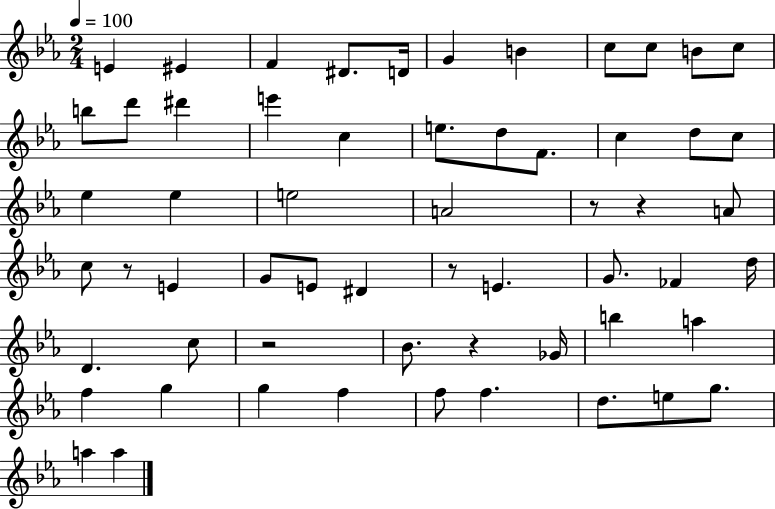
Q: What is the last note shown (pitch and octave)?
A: A5